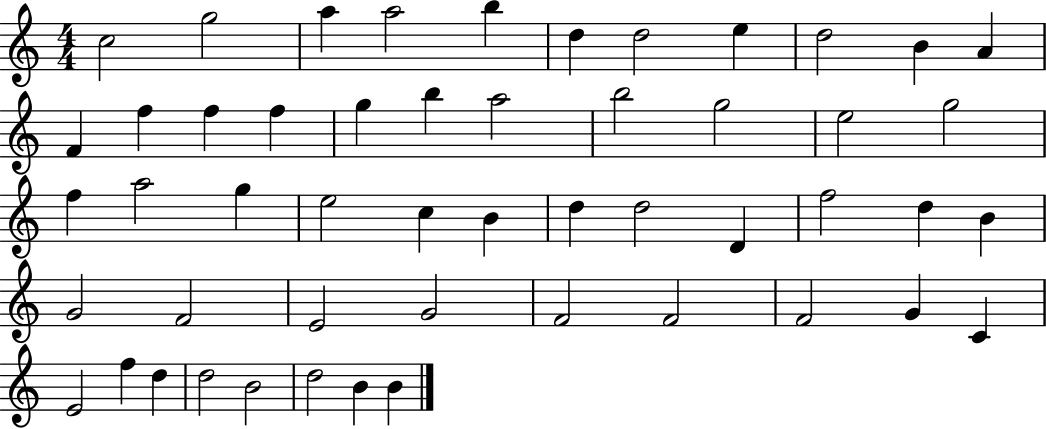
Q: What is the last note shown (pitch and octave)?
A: B4